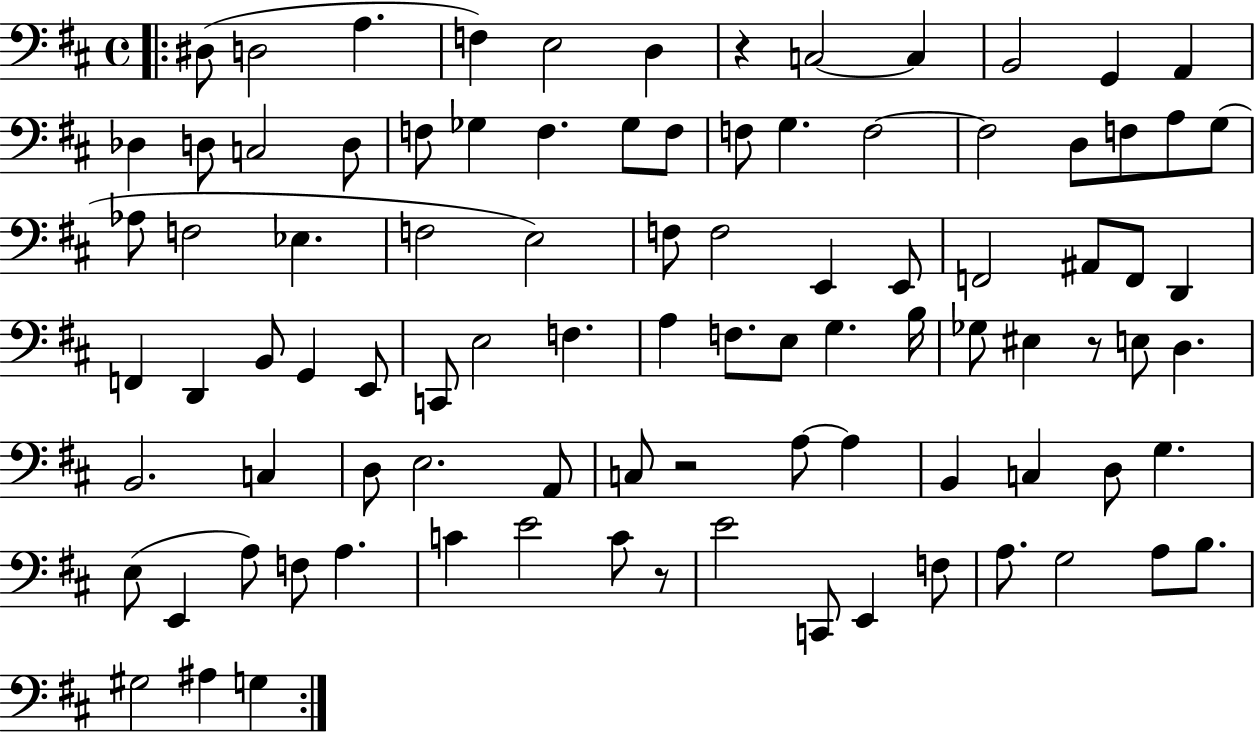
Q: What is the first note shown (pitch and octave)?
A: D#3